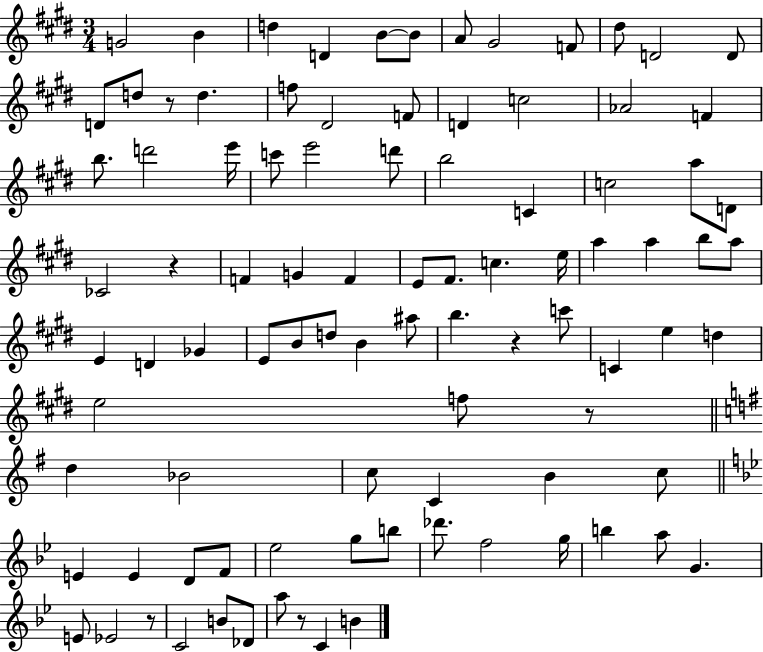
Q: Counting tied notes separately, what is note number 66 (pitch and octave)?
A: C5